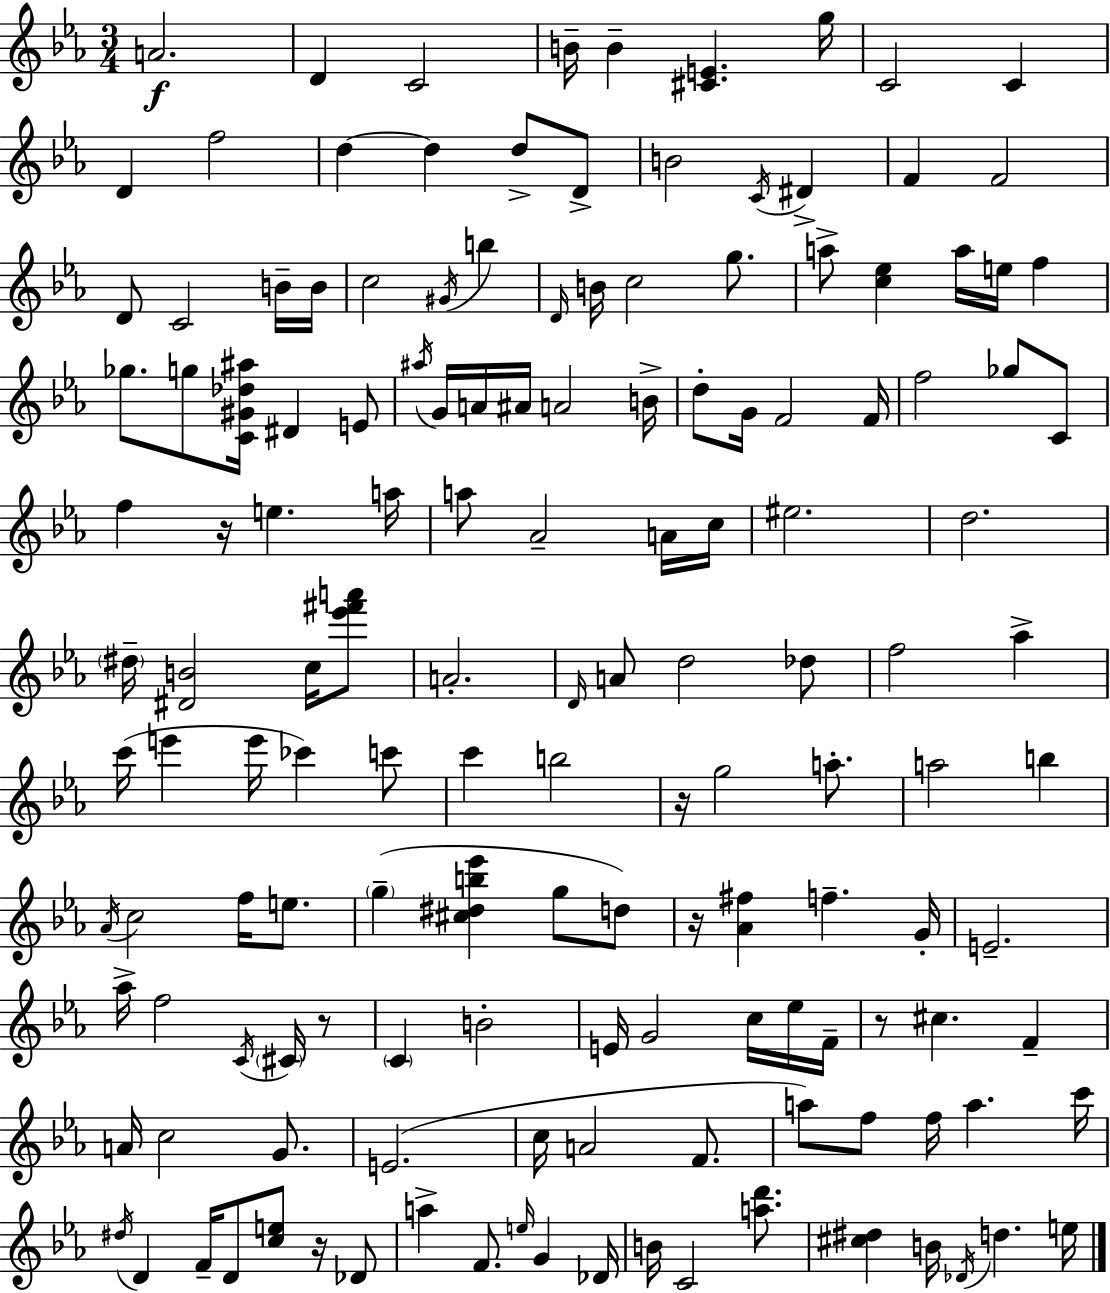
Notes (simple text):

A4/h. D4/q C4/h B4/s B4/q [C#4,E4]/q. G5/s C4/h C4/q D4/q F5/h D5/q D5/q D5/e D4/e B4/h {C4/s} D#4/q F4/q F4/h D4/e C4/h B4/s B4/s C5/h {G#4/s} B5/q {D4/s} B4/s C5/h G5/e. A5/e [C5,Eb5]/q A5/s E5/s F5/q Gb5/e. G5/e [C4,G#4,Db5,A#5]/s D#4/q E4/e {A#5/s} G4/s A4/s A#4/s A4/h B4/s D5/e G4/s F4/h F4/s F5/h Gb5/e C4/e F5/q R/s E5/q. A5/s A5/e Ab4/h A4/s C5/s E#5/h. D5/h. D#5/s [D#4,B4]/h C5/s [Eb6,F#6,A6]/e A4/h. {D4/s} A4/e D5/h Db5/e F5/h Ab5/q C6/s E6/q E6/s Cb6/q C6/e C6/q B5/h R/s G5/h A5/e. A5/h B5/q {Ab4/s} C5/h F5/s E5/e. G5/q [C#5,D#5,B5,Eb6]/q G5/e D5/e R/s [Ab4,F#5]/q F5/q. G4/s E4/h. Ab5/s F5/h {C4/s} C#4/s R/e C4/q B4/h E4/s G4/h C5/s Eb5/s F4/s R/e C#5/q. F4/q A4/s C5/h G4/e. E4/h. C5/s A4/h F4/e. A5/e F5/e F5/s A5/q. C6/s {D#5/s} D4/q F4/s D4/e [C5,E5]/e R/s Db4/e A5/q F4/e. {E5/s} G4/q Db4/s B4/s C4/h [A5,D6]/e. [C#5,D#5]/q B4/s {Db4/s} D5/q. E5/s